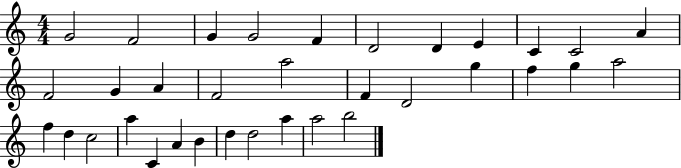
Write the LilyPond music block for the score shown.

{
  \clef treble
  \numericTimeSignature
  \time 4/4
  \key c \major
  g'2 f'2 | g'4 g'2 f'4 | d'2 d'4 e'4 | c'4 c'2 a'4 | \break f'2 g'4 a'4 | f'2 a''2 | f'4 d'2 g''4 | f''4 g''4 a''2 | \break f''4 d''4 c''2 | a''4 c'4 a'4 b'4 | d''4 d''2 a''4 | a''2 b''2 | \break \bar "|."
}